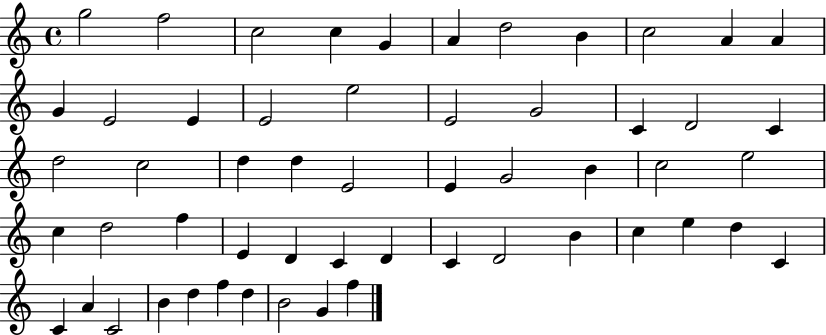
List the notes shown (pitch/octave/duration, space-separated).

G5/h F5/h C5/h C5/q G4/q A4/q D5/h B4/q C5/h A4/q A4/q G4/q E4/h E4/q E4/h E5/h E4/h G4/h C4/q D4/h C4/q D5/h C5/h D5/q D5/q E4/h E4/q G4/h B4/q C5/h E5/h C5/q D5/h F5/q E4/q D4/q C4/q D4/q C4/q D4/h B4/q C5/q E5/q D5/q C4/q C4/q A4/q C4/h B4/q D5/q F5/q D5/q B4/h G4/q F5/q